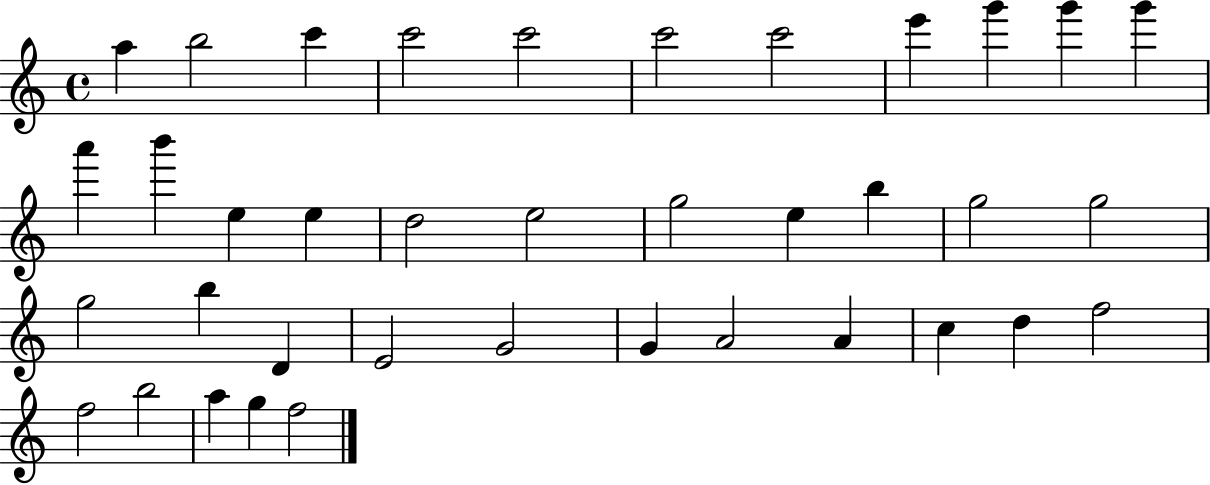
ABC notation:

X:1
T:
M:C
L:1/8
K:C
a2 b4 c'2 | c'4 c'4 | c'4 c'4 | e'2 g'2 g'2 g'2 |
a'2 b'2 e2 e2 | d4 e4 | g4 e2 b2 | g4 g4 |
g4 b2 D2 | E4 G4 | G2 A4 A2 | c2 d2 f4 |
f4 b4 | a2 g2 f4 |]